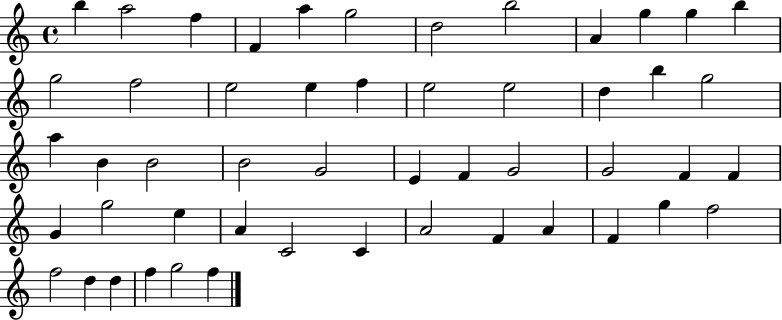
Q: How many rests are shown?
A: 0